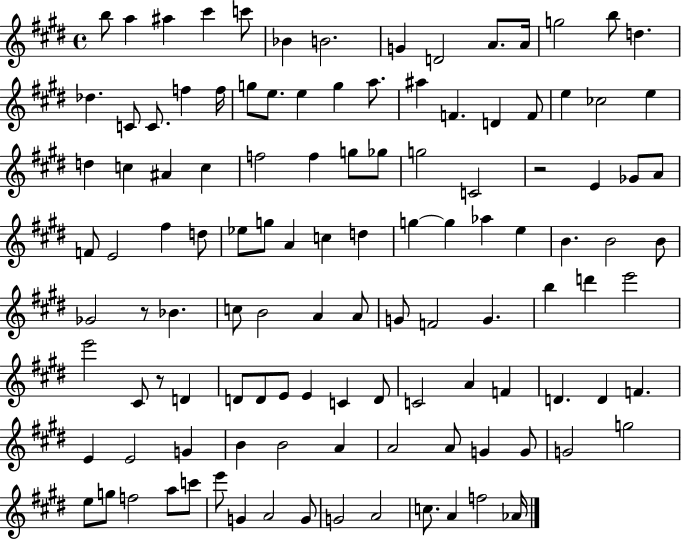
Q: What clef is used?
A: treble